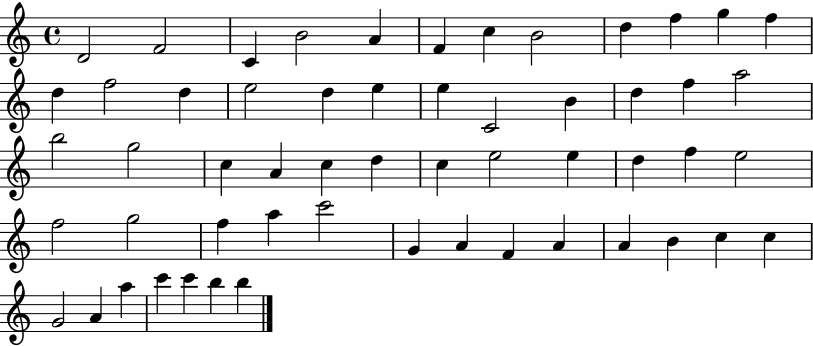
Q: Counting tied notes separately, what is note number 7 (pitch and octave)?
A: C5